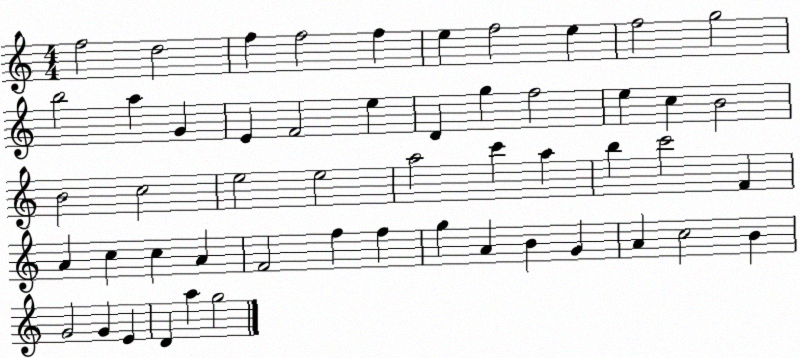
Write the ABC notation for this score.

X:1
T:
M:4/4
L:1/8
K:C
f4 d4 | f2 f4 f2 | e2 f4 e2 | f4 g4 |
b4 a2 G2 | E2 F4 e2 | D2 g2 f4 | e2 c2 B4 |
B4 c4 | e4 e4 | a4 c'2 a2 | b2 c'4 F2 |
A2 c2 c2 A2 | F4 f2 f2 | g2 A2 B2 G2 | A2 c4 B2 |
G4 G2 E2 | D2 a2 g4 |]